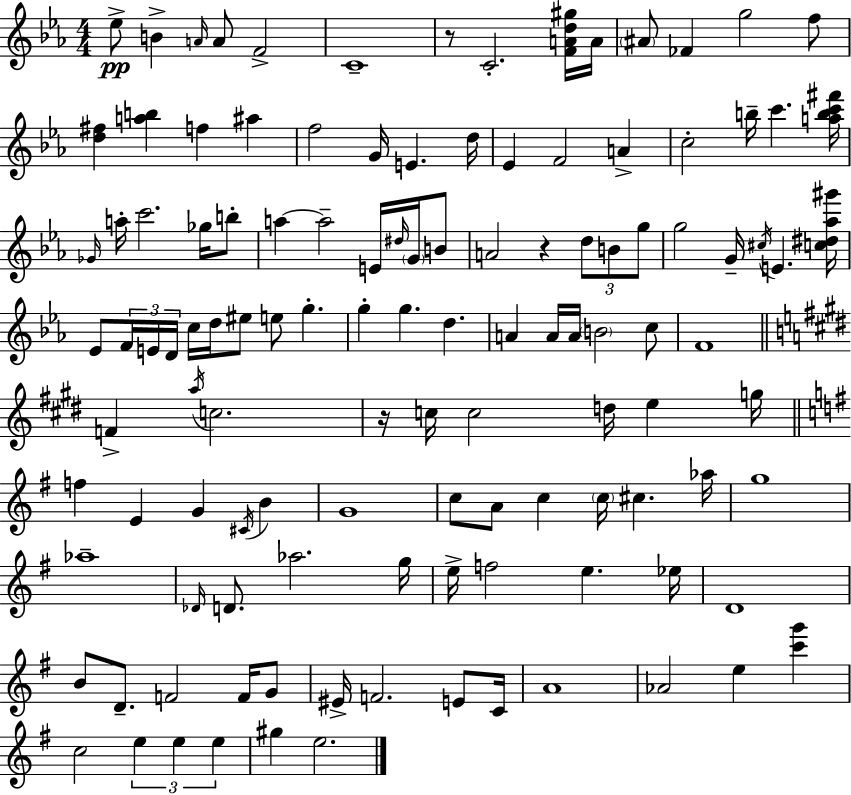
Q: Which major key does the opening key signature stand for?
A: Eb major